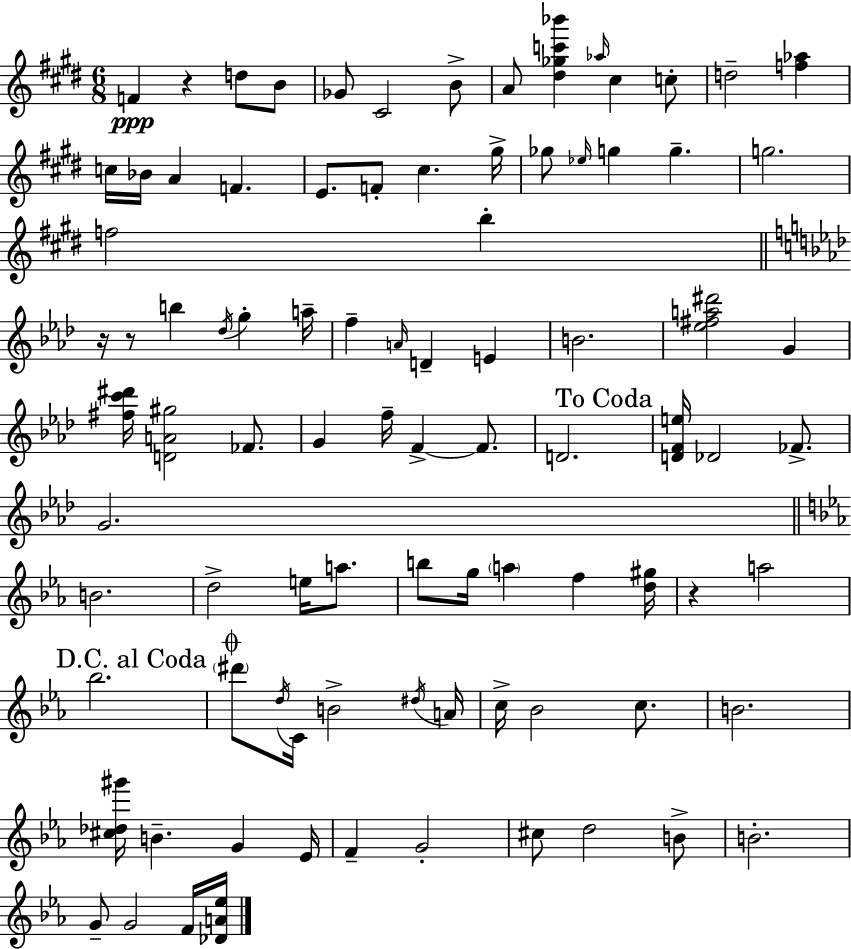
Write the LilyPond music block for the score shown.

{
  \clef treble
  \numericTimeSignature
  \time 6/8
  \key e \major
  f'4\ppp r4 d''8 b'8 | ges'8 cis'2 b'8-> | a'8 <dis'' ges'' c''' bes'''>4 \grace { aes''16 } cis''4 c''8-. | d''2-- <f'' aes''>4 | \break c''16 bes'16 a'4 f'4. | e'8. f'8-. cis''4. gis''16-> | ges''8 \grace { ees''16 } g''4 g''4.-- | g''2. | \break f''2 b''4-. | \bar "||" \break \key aes \major r16 r8 b''4 \acciaccatura { des''16 } g''4-. a''16-- | f''4-- \grace { a'16 } d'4-- e'4 | b'2. | <ees'' fis'' a'' dis'''>2 g'4 | \break <fis'' c''' dis'''>16 <d' a' gis''>2 fes'8. | g'4 f''16-- f'4->~ f'8. | d'2. | \once \override Score.RehearsalMark.break-visibility = #begin-of-line-invisible \once \override Score.RehearsalMark.self-alignment-X = #RIGHT \mark "To Coda" <d' f' e''>16 des'2 fes'8.-> | \break g'2. | \bar "||" \break \key ees \major b'2. | d''2-> e''16 a''8. | b''8 g''16 \parenthesize a''4 f''4 <d'' gis''>16 | r4 a''2 | \break bes''2. | \once \override Score.RehearsalMark.break-visibility = #begin-of-line-invisible \once \override Score.RehearsalMark.self-alignment-X = #RIGHT \mark "D.C. al Coda" <>^\markup { \musicglyph "scripts.coda" } \parenthesize dis'''8 \acciaccatura { d''16 } c'16 b'2-> \acciaccatura { dis''16 } a'16 | c''16-> bes'2 c''8. | b'2. | \break <cis'' des'' gis'''>16 b'4.-- g'4 ees'16 | f'4-- g'2-. | cis''8 d''2 b'8-> | b'2.-. | \break g'8-- g'2 f'16 <des' a' ees''>16 | \bar "|."
}